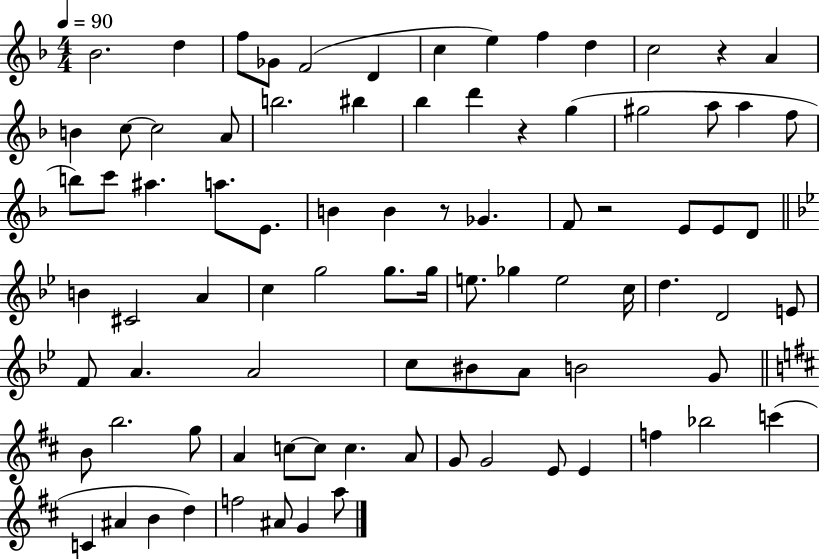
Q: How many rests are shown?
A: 4